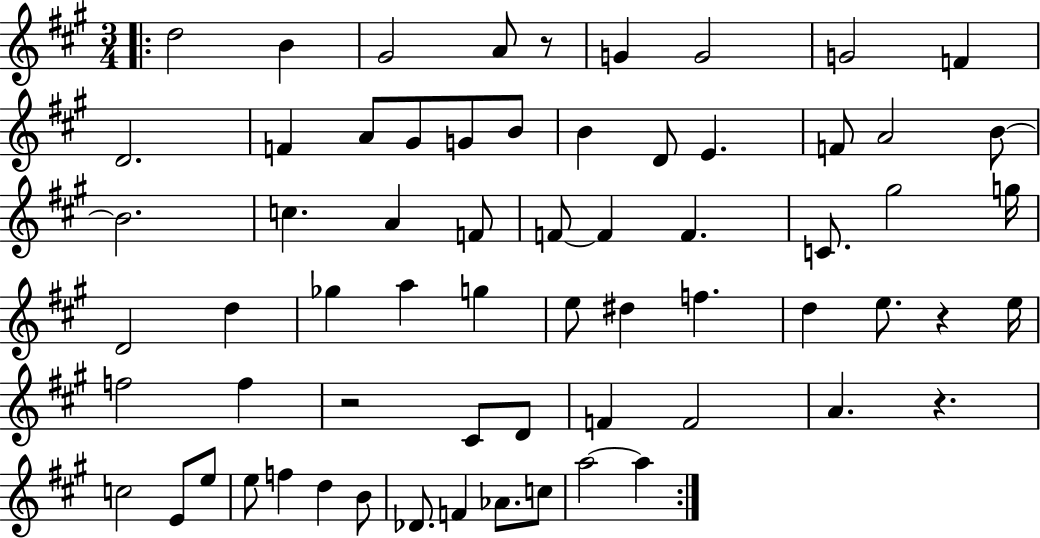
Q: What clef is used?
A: treble